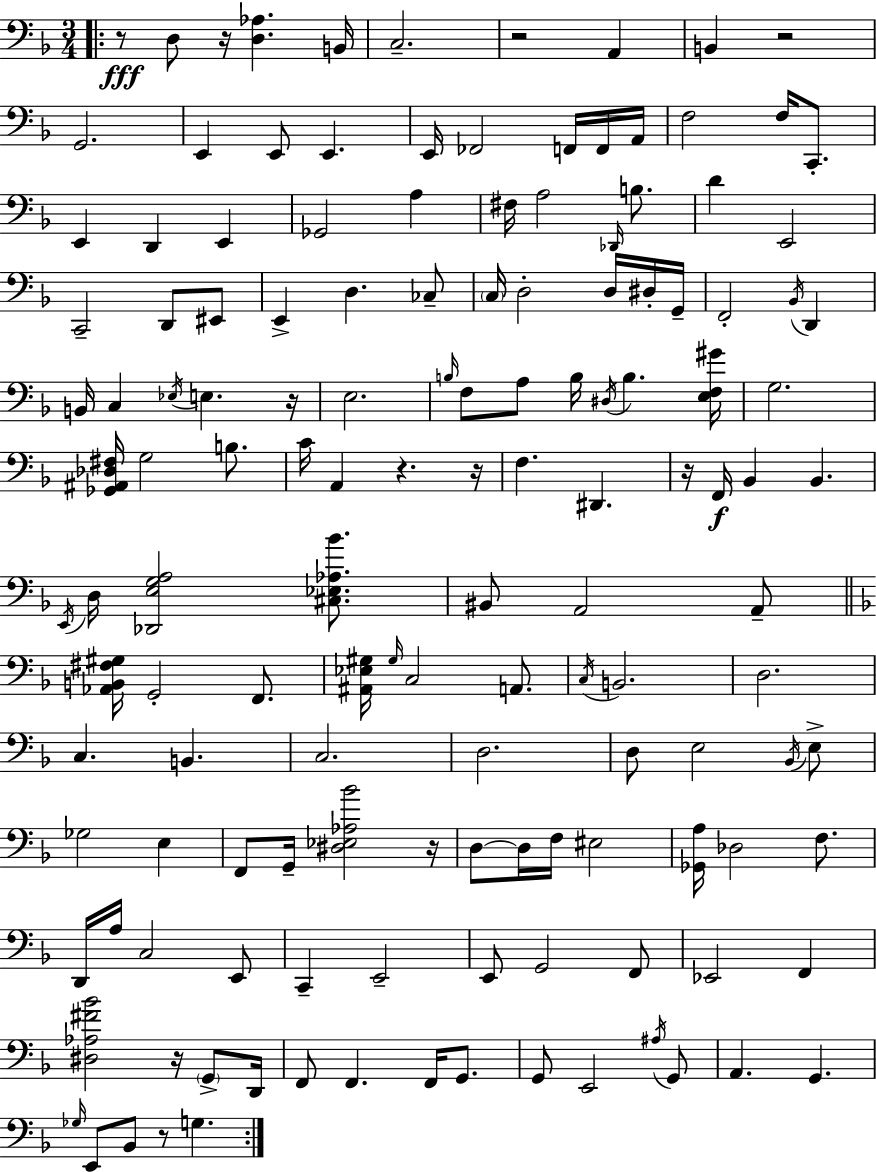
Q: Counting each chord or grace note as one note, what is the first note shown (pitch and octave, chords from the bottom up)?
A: D3